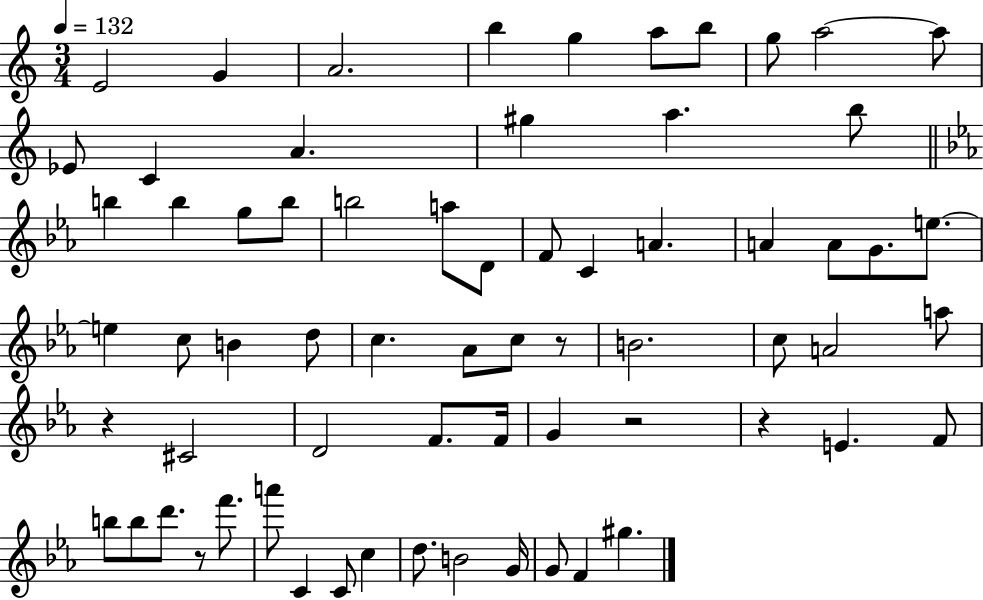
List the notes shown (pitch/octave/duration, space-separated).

E4/h G4/q A4/h. B5/q G5/q A5/e B5/e G5/e A5/h A5/e Eb4/e C4/q A4/q. G#5/q A5/q. B5/e B5/q B5/q G5/e B5/e B5/h A5/e D4/e F4/e C4/q A4/q. A4/q A4/e G4/e. E5/e. E5/q C5/e B4/q D5/e C5/q. Ab4/e C5/e R/e B4/h. C5/e A4/h A5/e R/q C#4/h D4/h F4/e. F4/s G4/q R/h R/q E4/q. F4/e B5/e B5/e D6/e. R/e F6/e. A6/e C4/q C4/e C5/q D5/e. B4/h G4/s G4/e F4/q G#5/q.